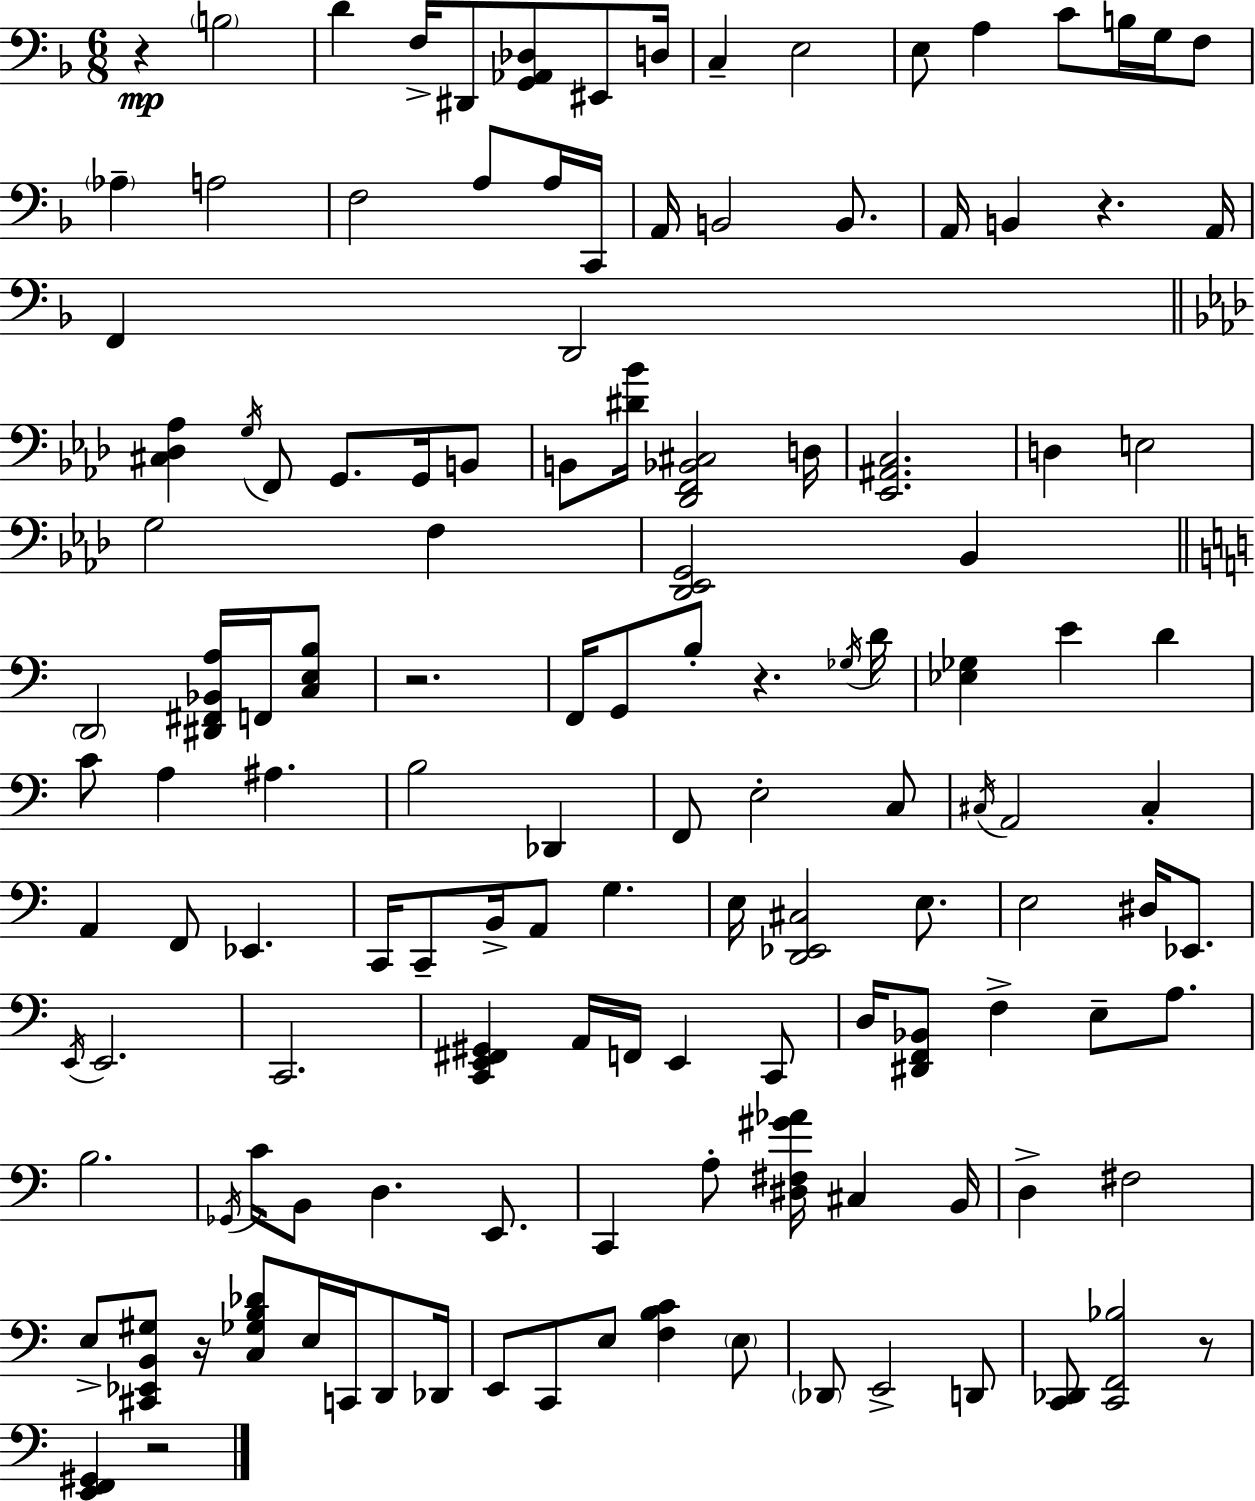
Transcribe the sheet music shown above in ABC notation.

X:1
T:
M:6/8
L:1/8
K:Dm clef=bass
!mp!z2 =B,4 | D2 !accent!F,/2 ^D,, [G,,_A,,_D,] ^E,, =D,/2 | !tenuto!C,2 E,4 | E, A,2 C =B,/2 G,/2 F, |
!tenuto!_A,2 =A,4 | F,4 A, A,/2 C,,/2 | A,,/2 =B,,4 =B,,3/2 | A,,/2 =B,,2 z3 A,,/2 |
F,,2 D,,4 ||
K:Ab clef=bass
[^C,D,A,]2 {/G,/2} F,, G,,3/2 G,,/2 =B,, | =B,, [^D_B]/2 [_D,,F,,_B,,^C,]4 =D,/2 | [E,,^A,,C,]6 | =D,2 =E,4 |
G,4 F,2 | [D,,E,,G,,]4 B,,2 ||
K:C clef=bass
D,,4 [^D,,^F,,_B,,A,]/2 =F,,/2 [C,E,=B,] | z6 | F,,/2 G,, .B, z3 {/_G,/2} D/2 | [_E,_G,]2 =E2 D2 |
C A,2 ^A,3 | B,4 _D,,2 | F,, .E,4 C, | {/^C,/2} A,,4 .^C,2 |
A,,2 F,, _E,,3 | C,,/2 !tenuto!C,, !accent!B,,/2 A,, G,3 | E,/2 [D,,_E,,^C,]4 =E,3/2 | E,4 ^D,/2 _E,,3/2 |
{/E,,/2} E,,6 | C,,6 | [C,,E,,^F,,^G,,]2 A,,/2 =F,,/2 E,,2 C,, | D,/2 [^D,,F,,_B,,] !accent!F,2 !tenuto!E, A,3/2 |
B,6 | {/_G,,/2} C/2 B,, D,3 E,,3/2 | C,,2 .A, [^D,^F,^G_A]/2 ^C,2 B,,/2 | !accent!D,2 ^F,4 |
!accent!E, [^C,,_E,,B,,^G,] z/2 [=C,_G,B,_D] =E,/2 =C,,/2 =D,, _D,,/2 | E,, C,, E, [F,B,C]2 E, | _D,, !accent!E,,4 =D,, | [C,,_D,,] [C,,F,,_B,]4 z |
[E,,F,,^G,,]2 z4 |]